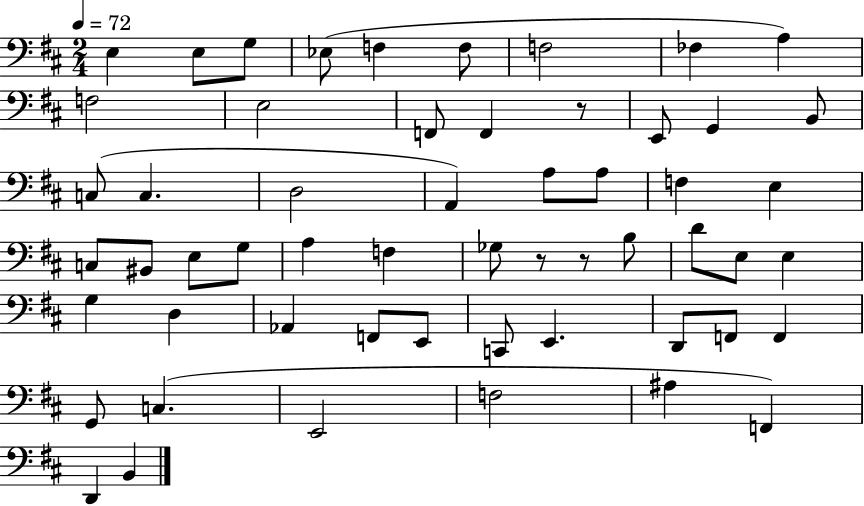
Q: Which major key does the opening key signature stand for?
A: D major